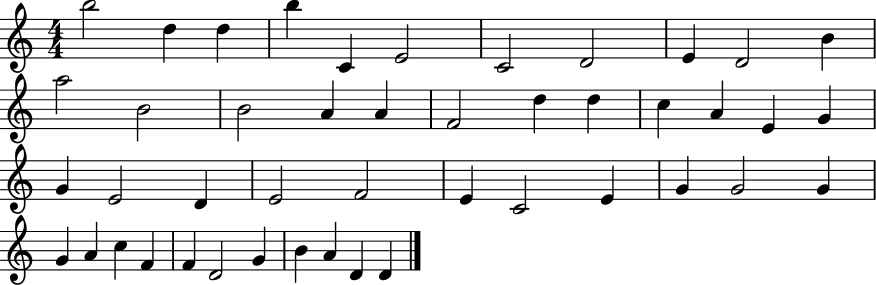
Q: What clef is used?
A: treble